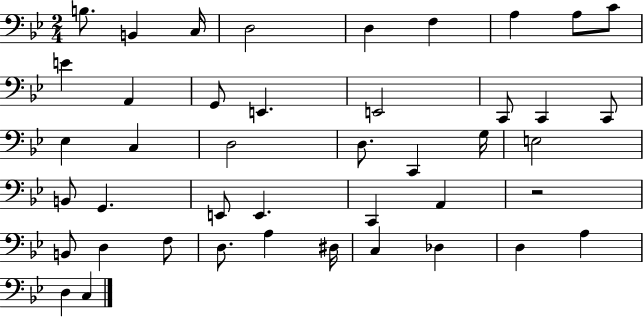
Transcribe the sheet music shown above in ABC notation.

X:1
T:
M:2/4
L:1/8
K:Bb clef=bass
=B,3/2 =B,,2 C,/2 | D,4 | D,2 F,2 | A,2 A, C |
=E2 A,,2 | G,, =E,,3 | =E,,4 | C,, C,,2 C,, |
E,2 C,2 | D,4 | D,3/2 C,,2 G,/2 | =E,4 |
=B,, G,,3 | =E,, =E,,3 | C,,2 A,,2 | z4 |
=B,, D,2 F, | D,3/2 A,2 ^D,/2 | C,2 _D,2 | D,2 A,2 |
D,2 C,2 |]